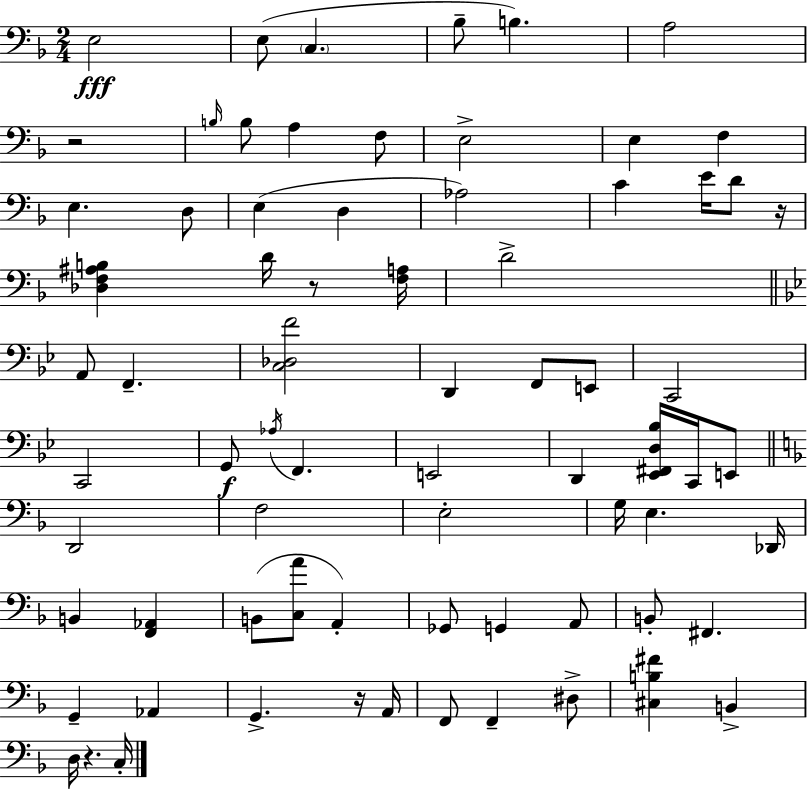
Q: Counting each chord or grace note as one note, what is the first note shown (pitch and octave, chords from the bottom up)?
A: E3